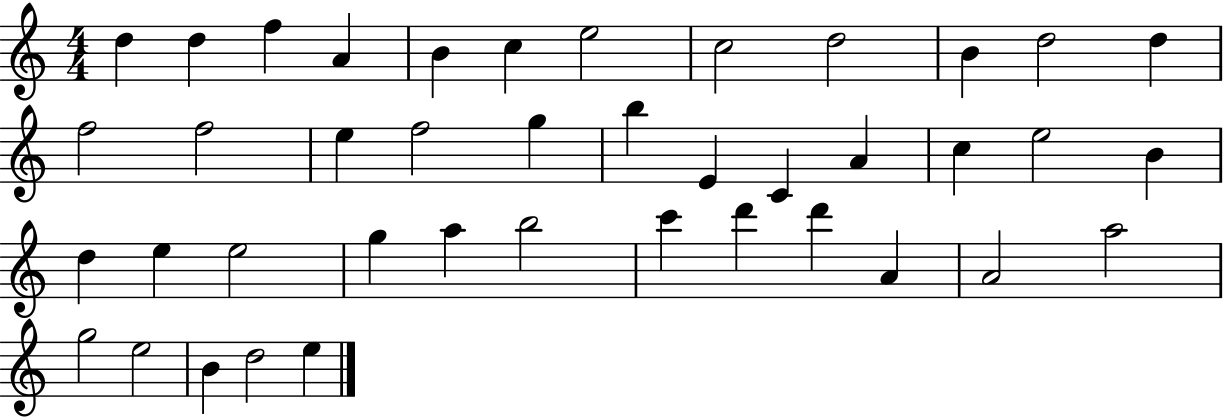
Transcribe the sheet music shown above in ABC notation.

X:1
T:
M:4/4
L:1/8
K:C
d2 d2 f2 A2 | B2 c2 e4 | c4 d4 | B2 d4 d2 |
f4 f4 | e2 f4 g2 | b2 E2 C2 A2 | c2 e4 B2 |
d2 e2 e4 | g2 a2 b4 | c'2 d'2 d'2 A2 | A4 a4 |
g4 e4 | B2 d4 e2 |]